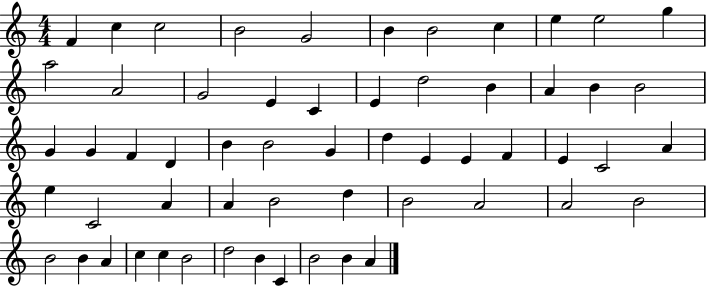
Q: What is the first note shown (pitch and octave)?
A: F4